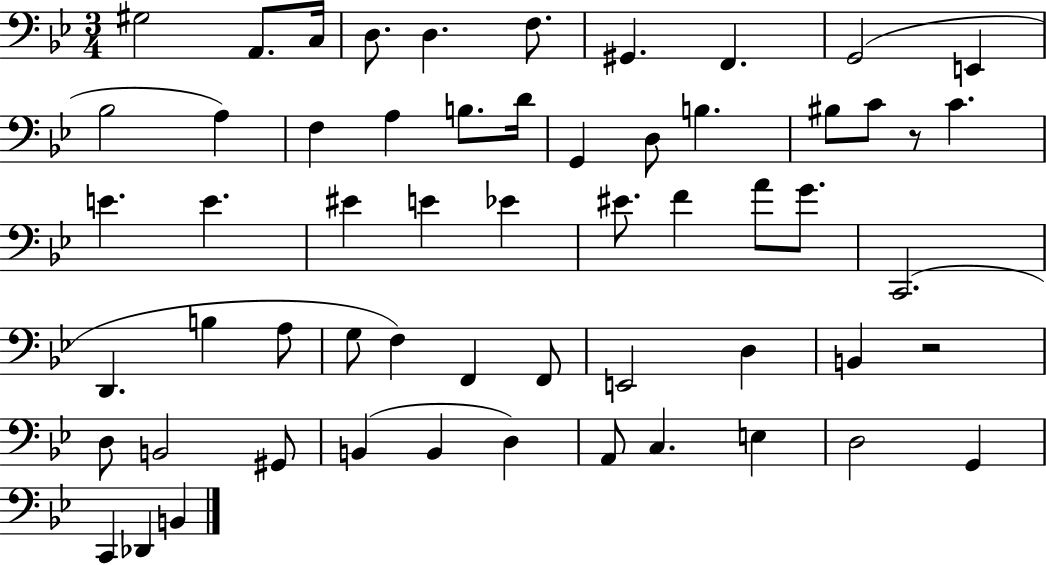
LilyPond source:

{
  \clef bass
  \numericTimeSignature
  \time 3/4
  \key bes \major
  gis2 a,8. c16 | d8. d4. f8. | gis,4. f,4. | g,2( e,4 | \break bes2 a4) | f4 a4 b8. d'16 | g,4 d8 b4. | bis8 c'8 r8 c'4. | \break e'4. e'4. | eis'4 e'4 ees'4 | eis'8. f'4 a'8 g'8. | c,2.( | \break d,4. b4 a8 | g8 f4) f,4 f,8 | e,2 d4 | b,4 r2 | \break d8 b,2 gis,8 | b,4( b,4 d4) | a,8 c4. e4 | d2 g,4 | \break c,4 des,4 b,4 | \bar "|."
}